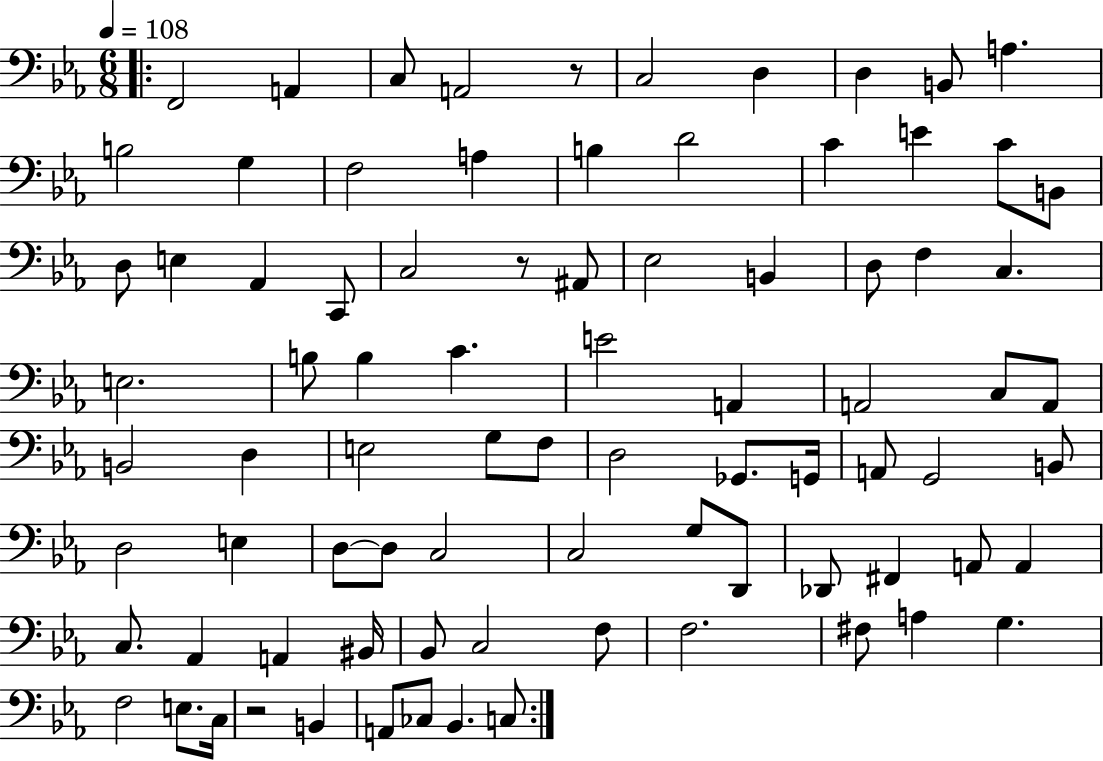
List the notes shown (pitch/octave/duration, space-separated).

F2/h A2/q C3/e A2/h R/e C3/h D3/q D3/q B2/e A3/q. B3/h G3/q F3/h A3/q B3/q D4/h C4/q E4/q C4/e B2/e D3/e E3/q Ab2/q C2/e C3/h R/e A#2/e Eb3/h B2/q D3/e F3/q C3/q. E3/h. B3/e B3/q C4/q. E4/h A2/q A2/h C3/e A2/e B2/h D3/q E3/h G3/e F3/e D3/h Gb2/e. G2/s A2/e G2/h B2/e D3/h E3/q D3/e D3/e C3/h C3/h G3/e D2/e Db2/e F#2/q A2/e A2/q C3/e. Ab2/q A2/q B#2/s Bb2/e C3/h F3/e F3/h. F#3/e A3/q G3/q. F3/h E3/e. C3/s R/h B2/q A2/e Cb3/e Bb2/q. C3/e